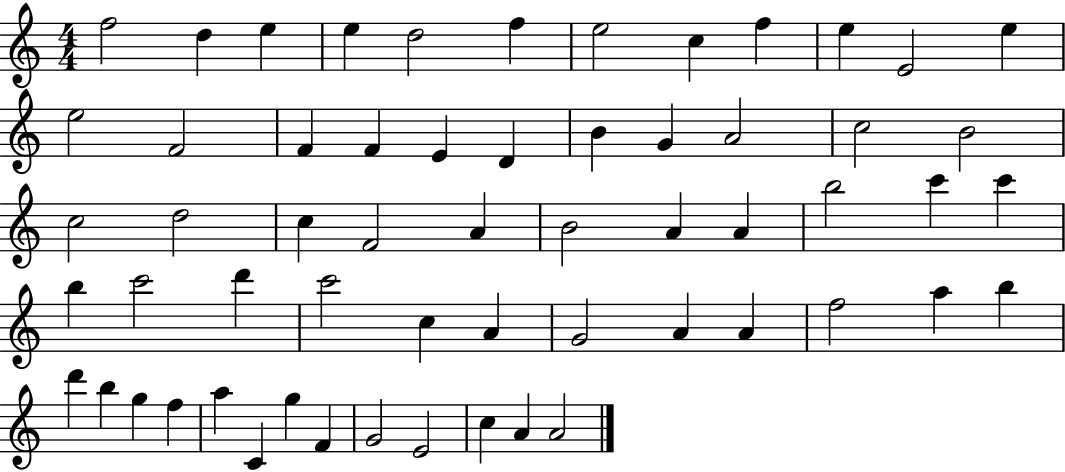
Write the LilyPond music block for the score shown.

{
  \clef treble
  \numericTimeSignature
  \time 4/4
  \key c \major
  f''2 d''4 e''4 | e''4 d''2 f''4 | e''2 c''4 f''4 | e''4 e'2 e''4 | \break e''2 f'2 | f'4 f'4 e'4 d'4 | b'4 g'4 a'2 | c''2 b'2 | \break c''2 d''2 | c''4 f'2 a'4 | b'2 a'4 a'4 | b''2 c'''4 c'''4 | \break b''4 c'''2 d'''4 | c'''2 c''4 a'4 | g'2 a'4 a'4 | f''2 a''4 b''4 | \break d'''4 b''4 g''4 f''4 | a''4 c'4 g''4 f'4 | g'2 e'2 | c''4 a'4 a'2 | \break \bar "|."
}